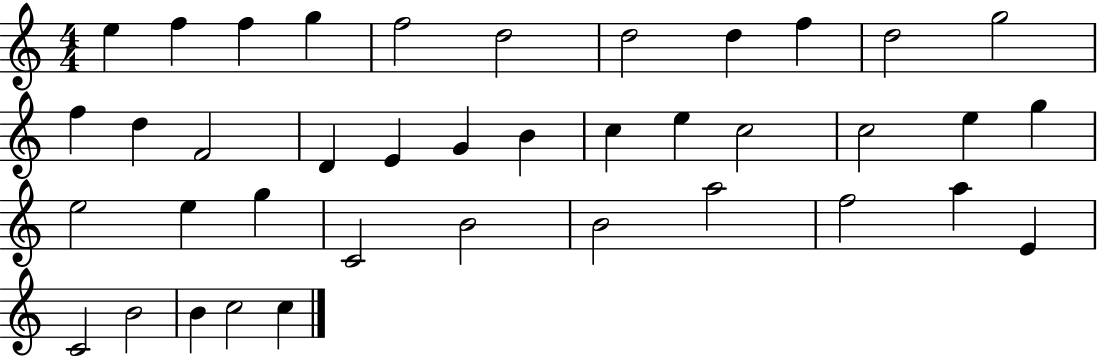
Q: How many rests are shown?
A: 0